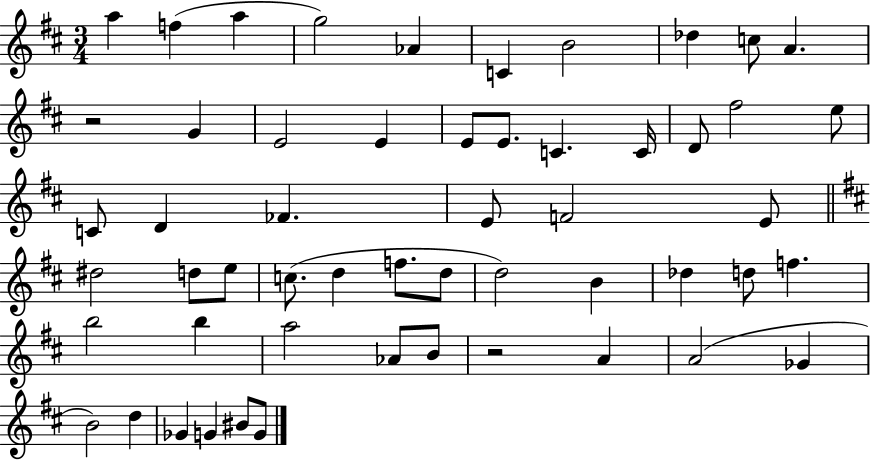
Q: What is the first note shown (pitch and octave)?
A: A5